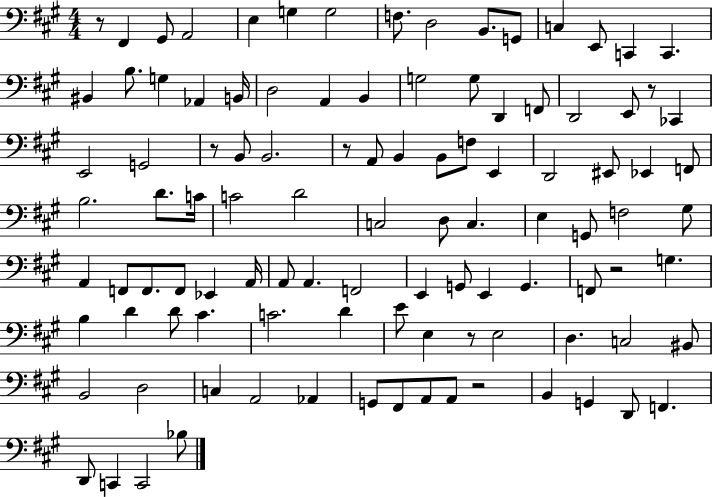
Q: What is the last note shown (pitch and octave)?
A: Bb3